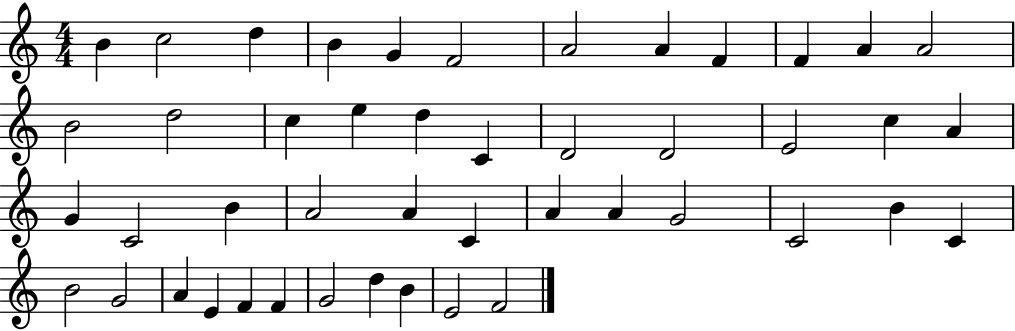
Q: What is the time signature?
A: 4/4